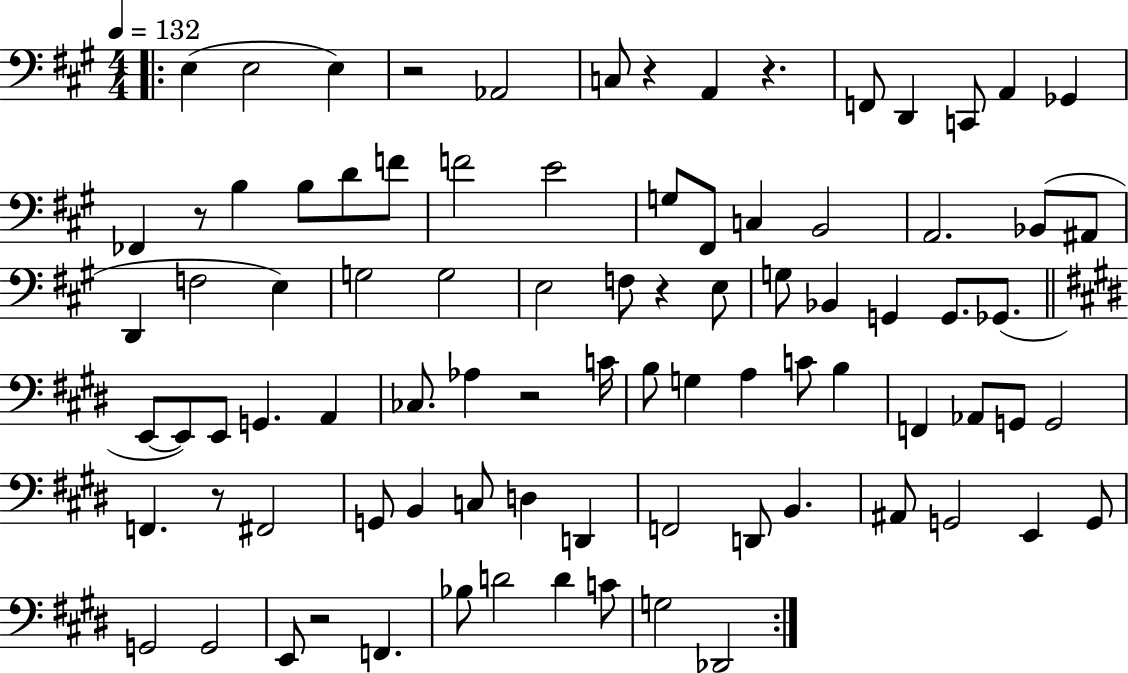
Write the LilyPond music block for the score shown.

{
  \clef bass
  \numericTimeSignature
  \time 4/4
  \key a \major
  \tempo 4 = 132
  \repeat volta 2 { \bar ".|:" e4( e2 e4) | r2 aes,2 | c8 r4 a,4 r4. | f,8 d,4 c,8 a,4 ges,4 | \break fes,4 r8 b4 b8 d'8 f'8 | f'2 e'2 | g8 fis,8 c4 b,2 | a,2. bes,8( ais,8 | \break d,4 f2 e4) | g2 g2 | e2 f8 r4 e8 | g8 bes,4 g,4 g,8. ges,8.( | \break \bar "||" \break \key e \major e,8~ e,8) e,8 g,4. a,4 | ces8. aes4 r2 c'16 | b8 g4 a4 c'8 b4 | f,4 aes,8 g,8 g,2 | \break f,4. r8 fis,2 | g,8 b,4 c8 d4 d,4 | f,2 d,8 b,4. | ais,8 g,2 e,4 g,8 | \break g,2 g,2 | e,8 r2 f,4. | bes8 d'2 d'4 c'8 | g2 des,2 | \break }
}